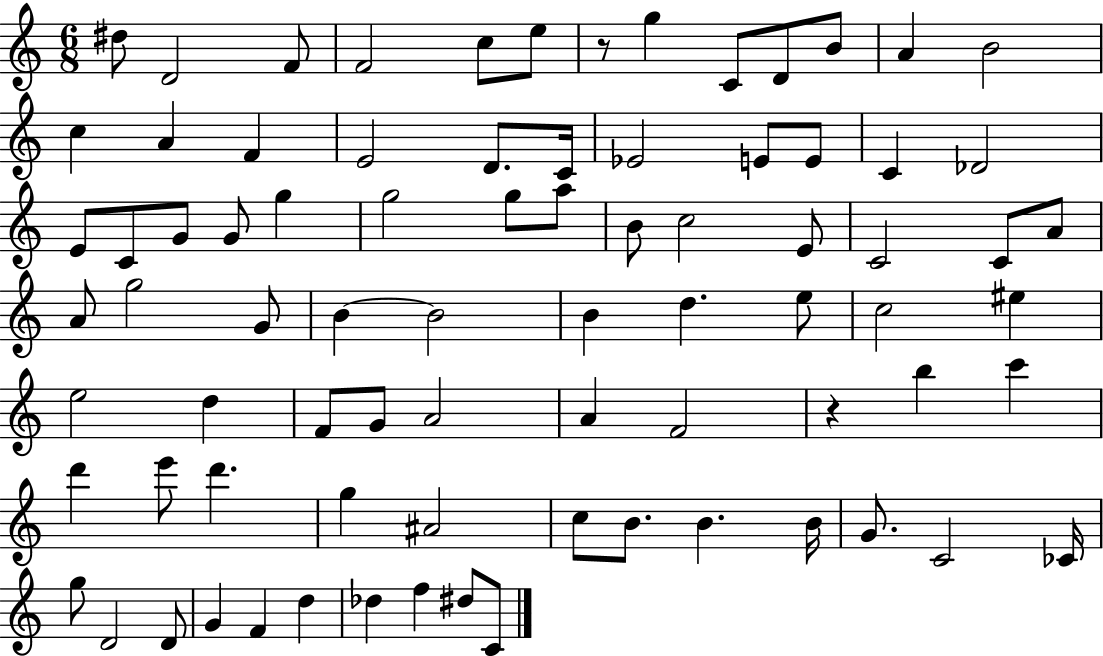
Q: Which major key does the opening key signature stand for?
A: C major